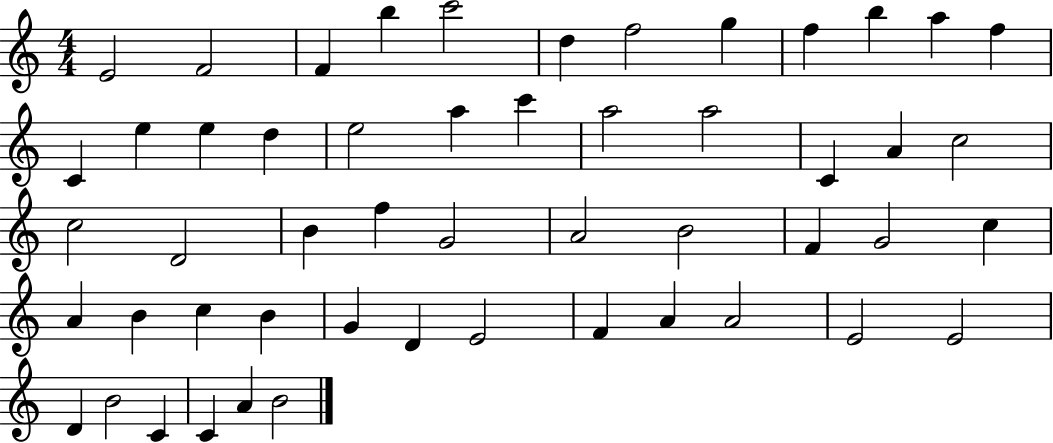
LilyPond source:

{
  \clef treble
  \numericTimeSignature
  \time 4/4
  \key c \major
  e'2 f'2 | f'4 b''4 c'''2 | d''4 f''2 g''4 | f''4 b''4 a''4 f''4 | \break c'4 e''4 e''4 d''4 | e''2 a''4 c'''4 | a''2 a''2 | c'4 a'4 c''2 | \break c''2 d'2 | b'4 f''4 g'2 | a'2 b'2 | f'4 g'2 c''4 | \break a'4 b'4 c''4 b'4 | g'4 d'4 e'2 | f'4 a'4 a'2 | e'2 e'2 | \break d'4 b'2 c'4 | c'4 a'4 b'2 | \bar "|."
}